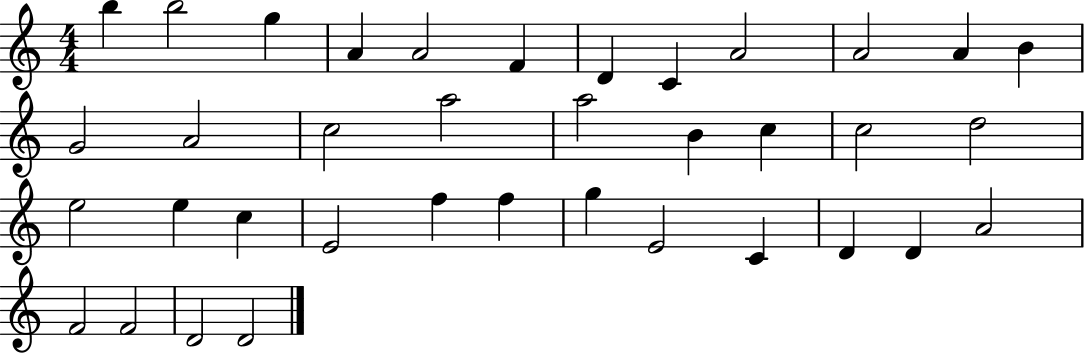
{
  \clef treble
  \numericTimeSignature
  \time 4/4
  \key c \major
  b''4 b''2 g''4 | a'4 a'2 f'4 | d'4 c'4 a'2 | a'2 a'4 b'4 | \break g'2 a'2 | c''2 a''2 | a''2 b'4 c''4 | c''2 d''2 | \break e''2 e''4 c''4 | e'2 f''4 f''4 | g''4 e'2 c'4 | d'4 d'4 a'2 | \break f'2 f'2 | d'2 d'2 | \bar "|."
}